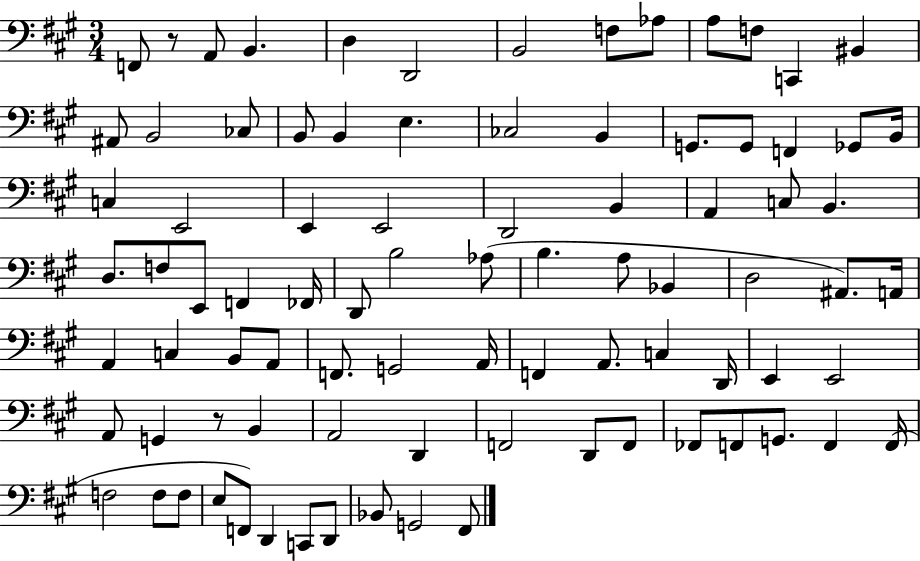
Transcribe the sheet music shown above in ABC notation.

X:1
T:
M:3/4
L:1/8
K:A clef=bass
=F,, z A,, B,,3 | D,2 D,,4 | B,,4 =F, _A, | A, =F, =C,,2 ^B,,2 |
^A,, B,,4 _C, | B,, B,,2 E,3 | _C,4 B,,2 | =G,,3/2 =G,, =F,,2 _G,, B,,/2 |
=C,2 E,,4 | E,,2 E,,4 | D,,4 B,,2 | A,,2 =C, B,,3 |
D,3/2 =F, E,, =F,,2 _F,,/2 | D,, B,4 (_A, | B,3 A, _B,,2 | D,4 ^A,,3/2) =A,,/2 |
A,,2 =C,2 B,, A,, | =F,,3/2 =G,,4 A,,/2 | =F,,2 A,,3/2 =C,2 D,,/2 | E,,2 E,,4 |
A,, =G,,2 z B,,2 | A,,4 D,,2 | =F,,4 D,, =F,, | _F,, =F,, =G,,3/2 =F,,2 (=F,,/2 |
=F,4 =F, =F, | E, =F,,) D,,2 =C,, D,, | _B,, =G,,4 F,, |]